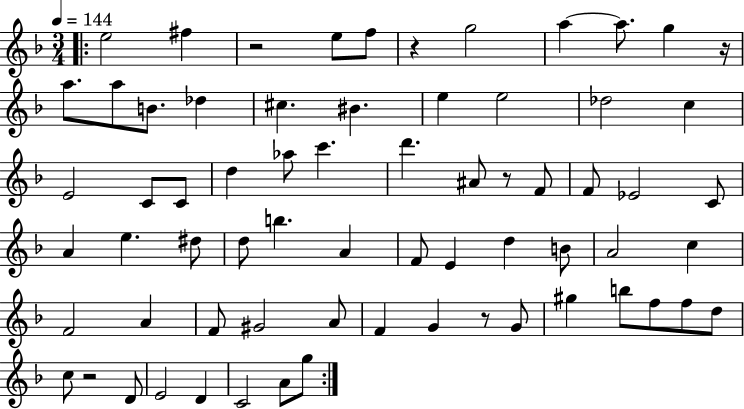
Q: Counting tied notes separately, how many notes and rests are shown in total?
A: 68